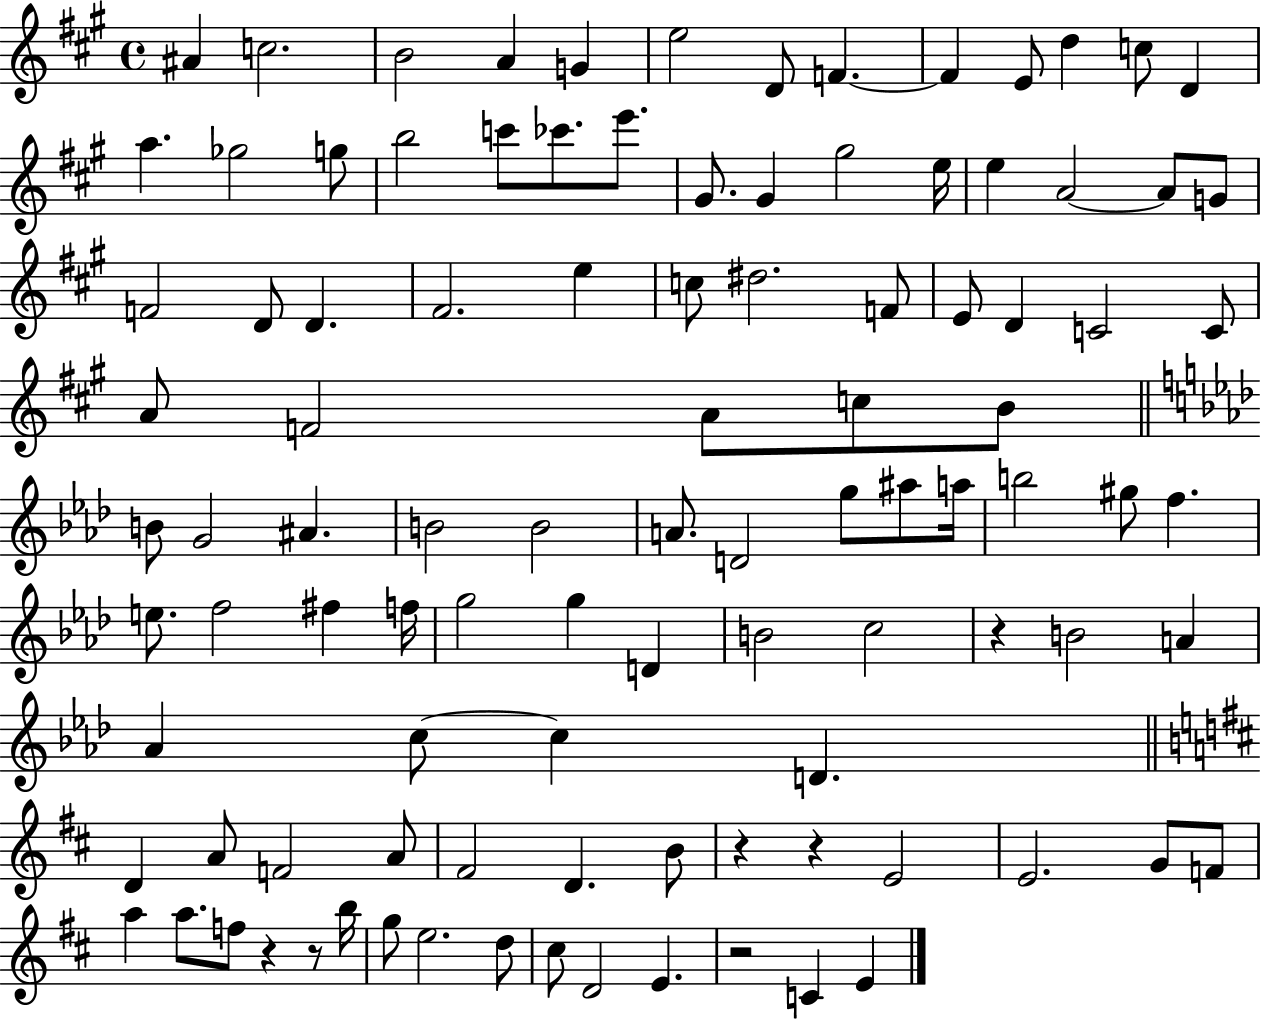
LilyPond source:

{
  \clef treble
  \time 4/4
  \defaultTimeSignature
  \key a \major
  ais'4 c''2. | b'2 a'4 g'4 | e''2 d'8 f'4.~ | f'4 e'8 d''4 c''8 d'4 | \break a''4. ges''2 g''8 | b''2 c'''8 ces'''8. e'''8. | gis'8. gis'4 gis''2 e''16 | e''4 a'2~ a'8 g'8 | \break f'2 d'8 d'4. | fis'2. e''4 | c''8 dis''2. f'8 | e'8 d'4 c'2 c'8 | \break a'8 f'2 a'8 c''8 b'8 | \bar "||" \break \key f \minor b'8 g'2 ais'4. | b'2 b'2 | a'8. d'2 g''8 ais''8 a''16 | b''2 gis''8 f''4. | \break e''8. f''2 fis''4 f''16 | g''2 g''4 d'4 | b'2 c''2 | r4 b'2 a'4 | \break aes'4 c''8~ c''4 d'4. | \bar "||" \break \key d \major d'4 a'8 f'2 a'8 | fis'2 d'4. b'8 | r4 r4 e'2 | e'2. g'8 f'8 | \break a''4 a''8. f''8 r4 r8 b''16 | g''8 e''2. d''8 | cis''8 d'2 e'4. | r2 c'4 e'4 | \break \bar "|."
}